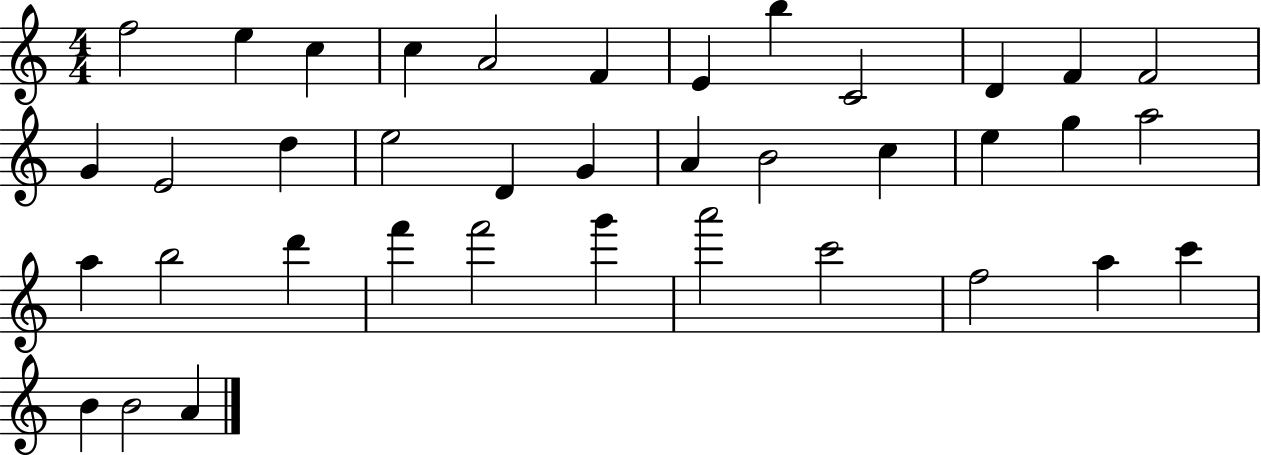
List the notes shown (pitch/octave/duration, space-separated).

F5/h E5/q C5/q C5/q A4/h F4/q E4/q B5/q C4/h D4/q F4/q F4/h G4/q E4/h D5/q E5/h D4/q G4/q A4/q B4/h C5/q E5/q G5/q A5/h A5/q B5/h D6/q F6/q F6/h G6/q A6/h C6/h F5/h A5/q C6/q B4/q B4/h A4/q